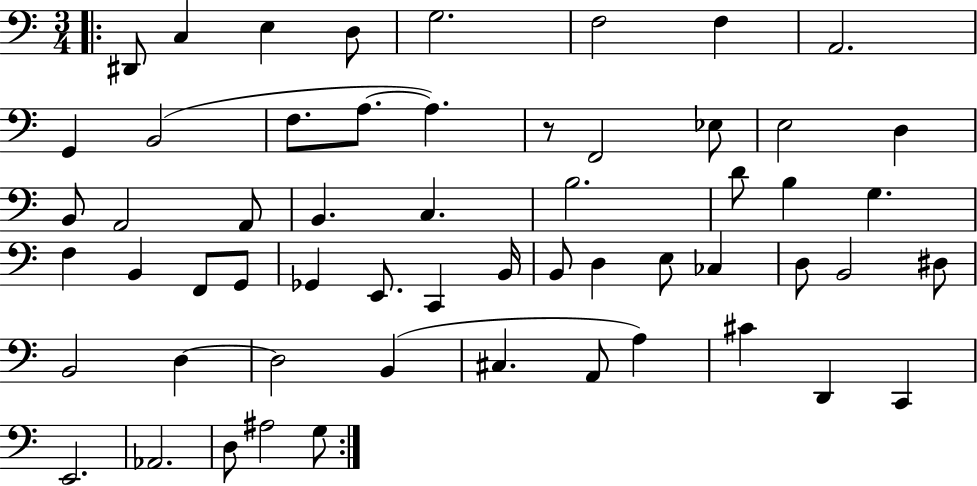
D#2/e C3/q E3/q D3/e G3/h. F3/h F3/q A2/h. G2/q B2/h F3/e. A3/e. A3/q. R/e F2/h Eb3/e E3/h D3/q B2/e A2/h A2/e B2/q. C3/q. B3/h. D4/e B3/q G3/q. F3/q B2/q F2/e G2/e Gb2/q E2/e. C2/q B2/s B2/e D3/q E3/e Cb3/q D3/e B2/h D#3/e B2/h D3/q D3/h B2/q C#3/q. A2/e A3/q C#4/q D2/q C2/q E2/h. Ab2/h. D3/e A#3/h G3/e